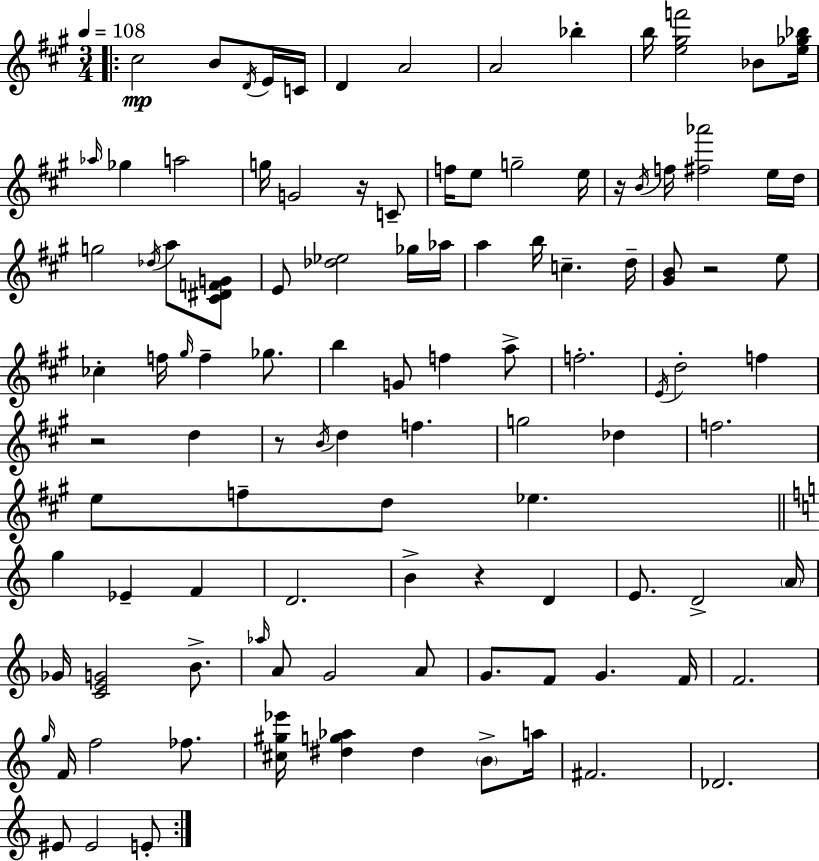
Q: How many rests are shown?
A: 6